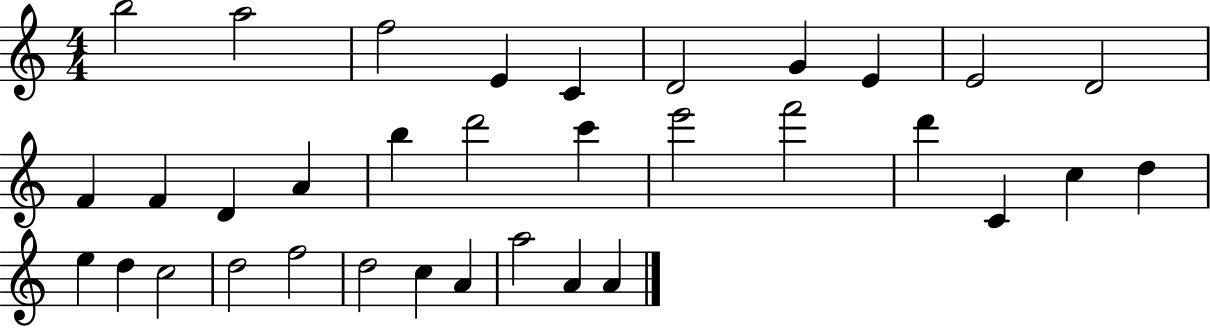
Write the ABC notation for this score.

X:1
T:
M:4/4
L:1/8
K:C
b4 a4 | f4 E2 C2 | D4 G2 E2 | E4 D4 |
F2 F2 D2 A2 | b2 d'4 c'2 | e'4 f'4 | d'2 C2 c2 d2 |
e2 d2 c4 | d4 f4 | d4 c2 A2 | a4 A2 A2 |]